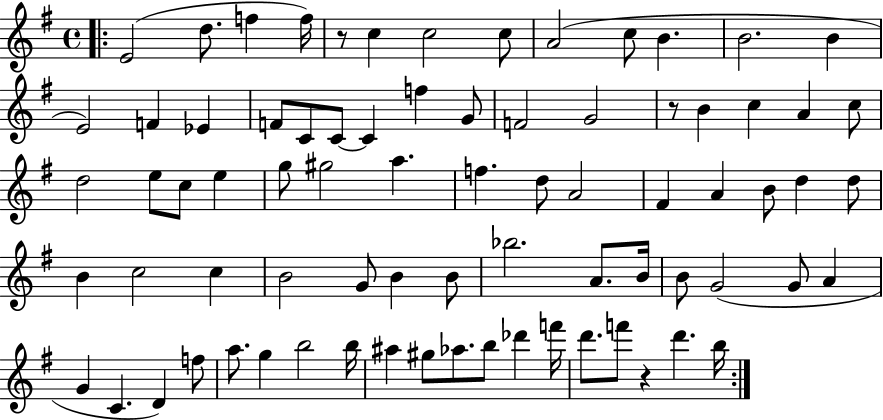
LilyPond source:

{
  \clef treble
  \time 4/4
  \defaultTimeSignature
  \key g \major
  \repeat volta 2 { \bar ".|:" e'2( d''8. f''4 f''16) | r8 c''4 c''2 c''8 | a'2( c''8 b'4. | b'2. b'4 | \break e'2) f'4 ees'4 | f'8 c'8 c'8~ c'4 f''4 g'8 | f'2 g'2 | r8 b'4 c''4 a'4 c''8 | \break d''2 e''8 c''8 e''4 | g''8 gis''2 a''4. | f''4. d''8 a'2 | fis'4 a'4 b'8 d''4 d''8 | \break b'4 c''2 c''4 | b'2 g'8 b'4 b'8 | bes''2. a'8. b'16 | b'8 g'2( g'8 a'4 | \break g'4 c'4. d'4) f''8 | a''8. g''4 b''2 b''16 | ais''4 gis''8 aes''8. b''8 des'''4 f'''16 | d'''8. f'''8 r4 d'''4. b''16 | \break }
}